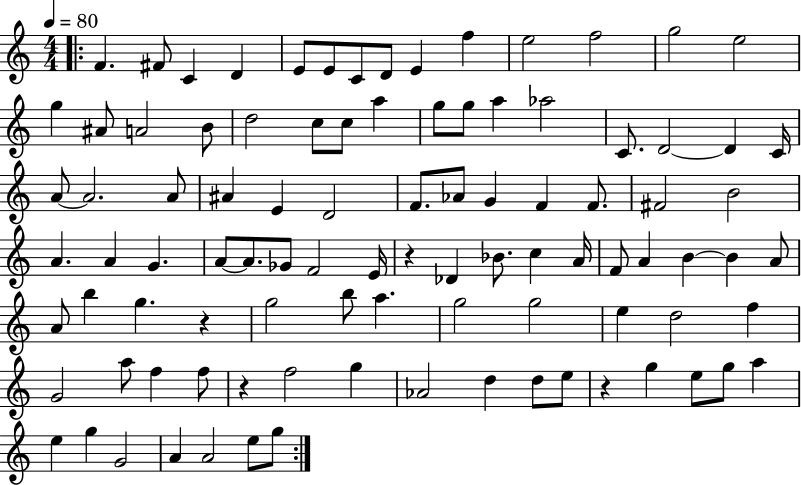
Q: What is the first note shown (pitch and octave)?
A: F4